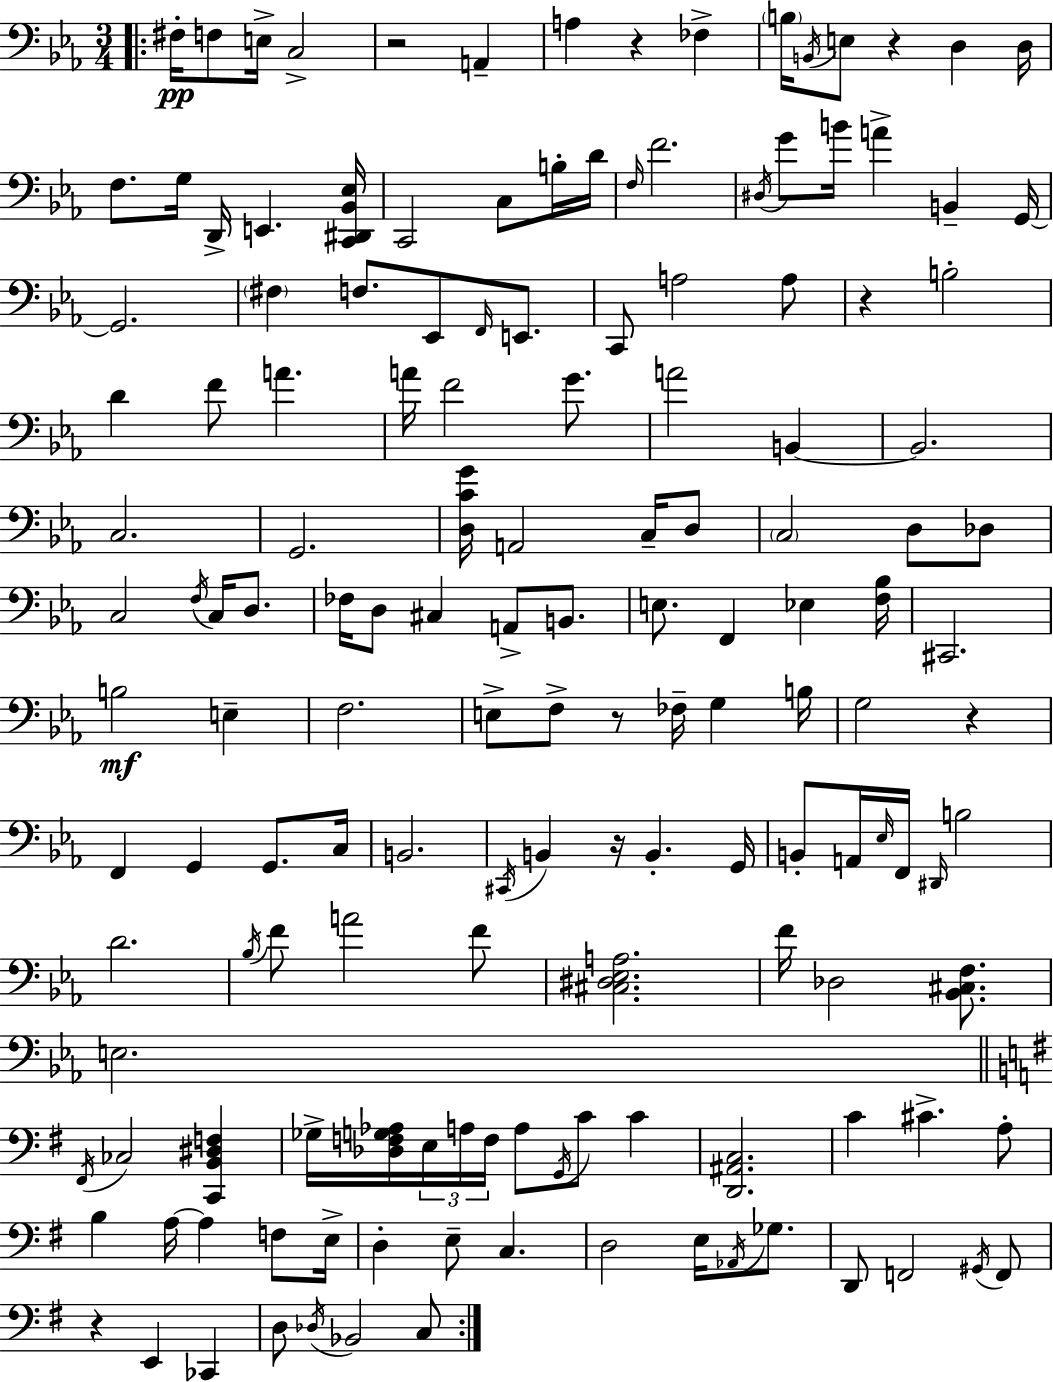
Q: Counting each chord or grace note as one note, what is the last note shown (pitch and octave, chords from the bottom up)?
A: C3